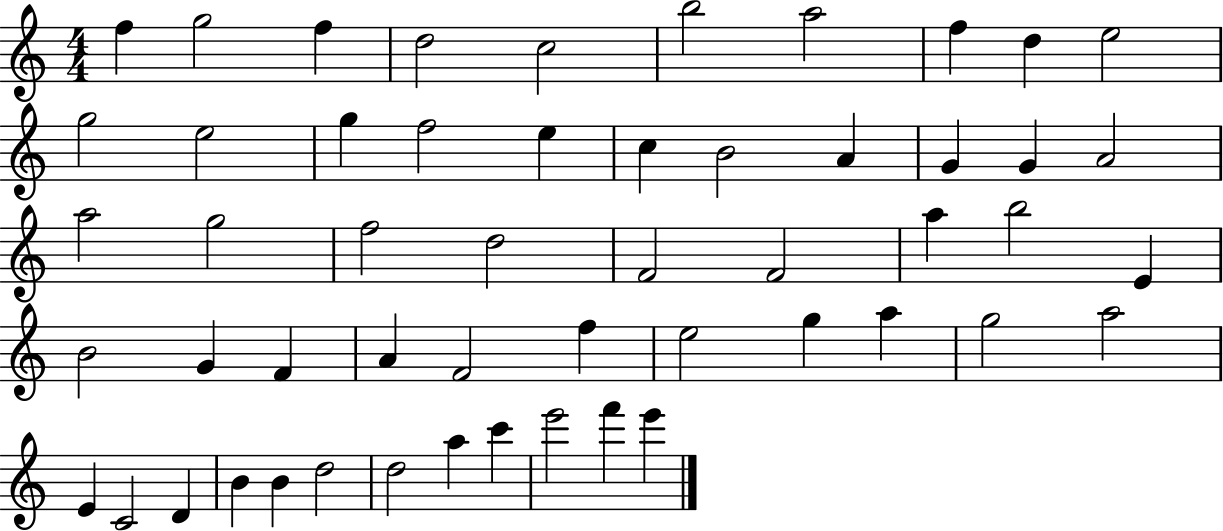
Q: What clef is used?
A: treble